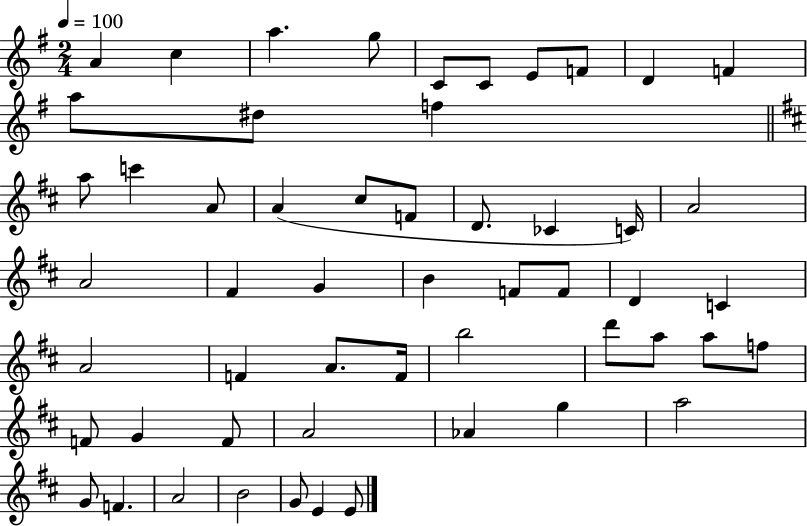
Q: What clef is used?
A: treble